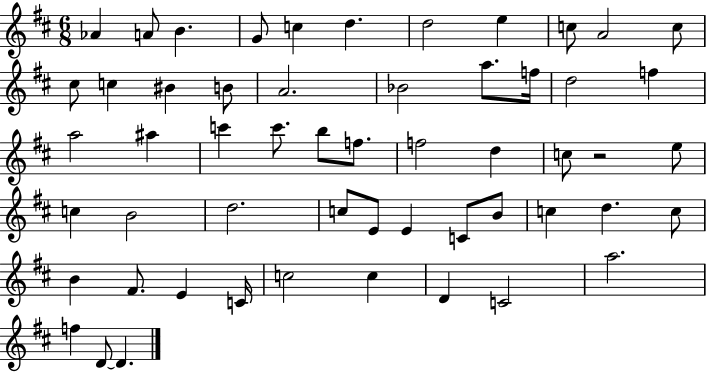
{
  \clef treble
  \numericTimeSignature
  \time 6/8
  \key d \major
  aes'4 a'8 b'4. | g'8 c''4 d''4. | d''2 e''4 | c''8 a'2 c''8 | \break cis''8 c''4 bis'4 b'8 | a'2. | bes'2 a''8. f''16 | d''2 f''4 | \break a''2 ais''4 | c'''4 c'''8. b''8 f''8. | f''2 d''4 | c''8 r2 e''8 | \break c''4 b'2 | d''2. | c''8 e'8 e'4 c'8 b'8 | c''4 d''4. c''8 | \break b'4 fis'8. e'4 c'16 | c''2 c''4 | d'4 c'2 | a''2. | \break f''4 d'8~ d'4. | \bar "|."
}